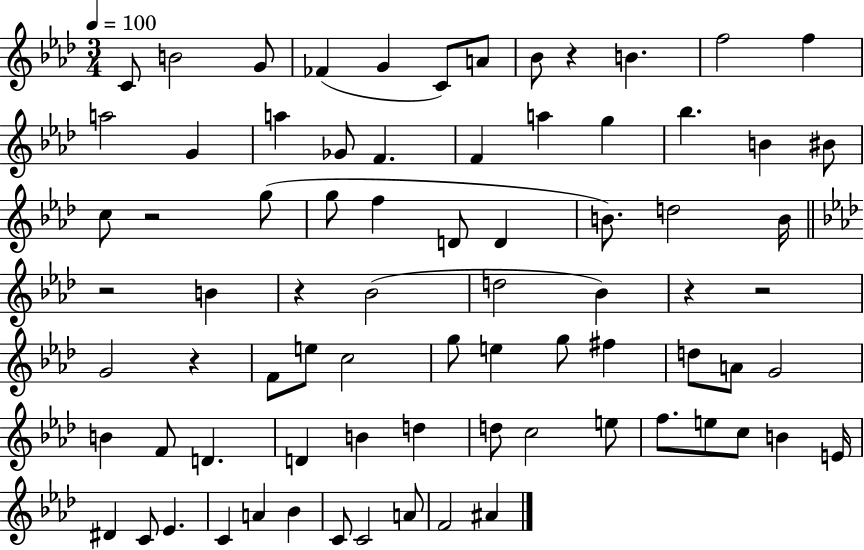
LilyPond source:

{
  \clef treble
  \numericTimeSignature
  \time 3/4
  \key aes \major
  \tempo 4 = 100
  c'8 b'2 g'8 | fes'4( g'4 c'8) a'8 | bes'8 r4 b'4. | f''2 f''4 | \break a''2 g'4 | a''4 ges'8 f'4. | f'4 a''4 g''4 | bes''4. b'4 bis'8 | \break c''8 r2 g''8( | g''8 f''4 d'8 d'4 | b'8.) d''2 b'16 | \bar "||" \break \key f \minor r2 b'4 | r4 bes'2( | d''2 bes'4) | r4 r2 | \break g'2 r4 | f'8 e''8 c''2 | g''8 e''4 g''8 fis''4 | d''8 a'8 g'2 | \break b'4 f'8 d'4. | d'4 b'4 d''4 | d''8 c''2 e''8 | f''8. e''8 c''8 b'4 e'16 | \break dis'4 c'8 ees'4. | c'4 a'4 bes'4 | c'8 c'2 a'8 | f'2 ais'4 | \break \bar "|."
}